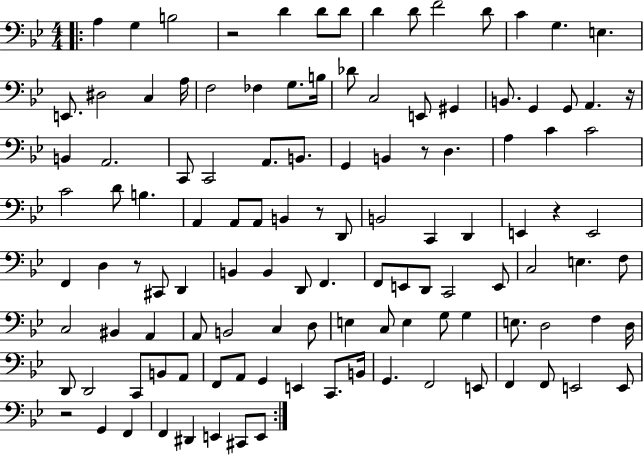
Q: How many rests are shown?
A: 7